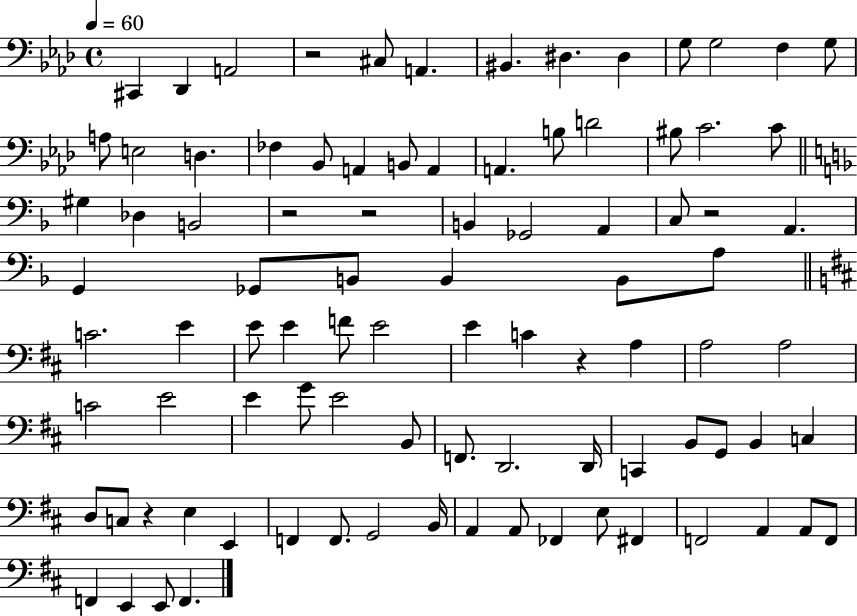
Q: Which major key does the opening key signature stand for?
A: Ab major